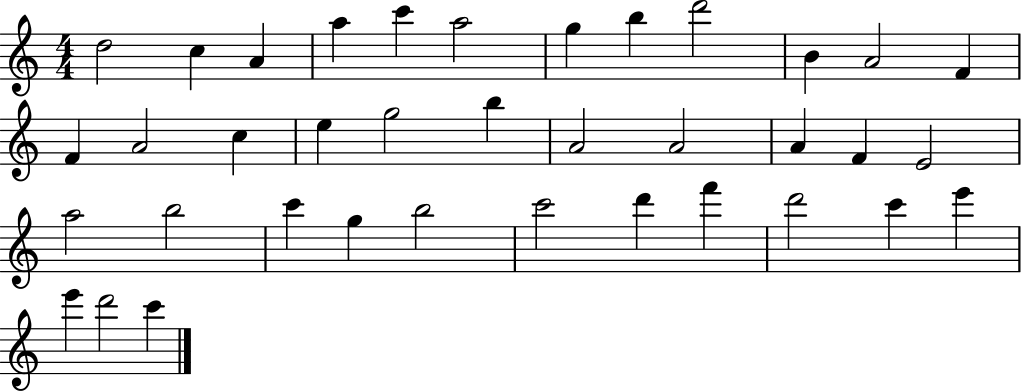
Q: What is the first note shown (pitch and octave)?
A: D5